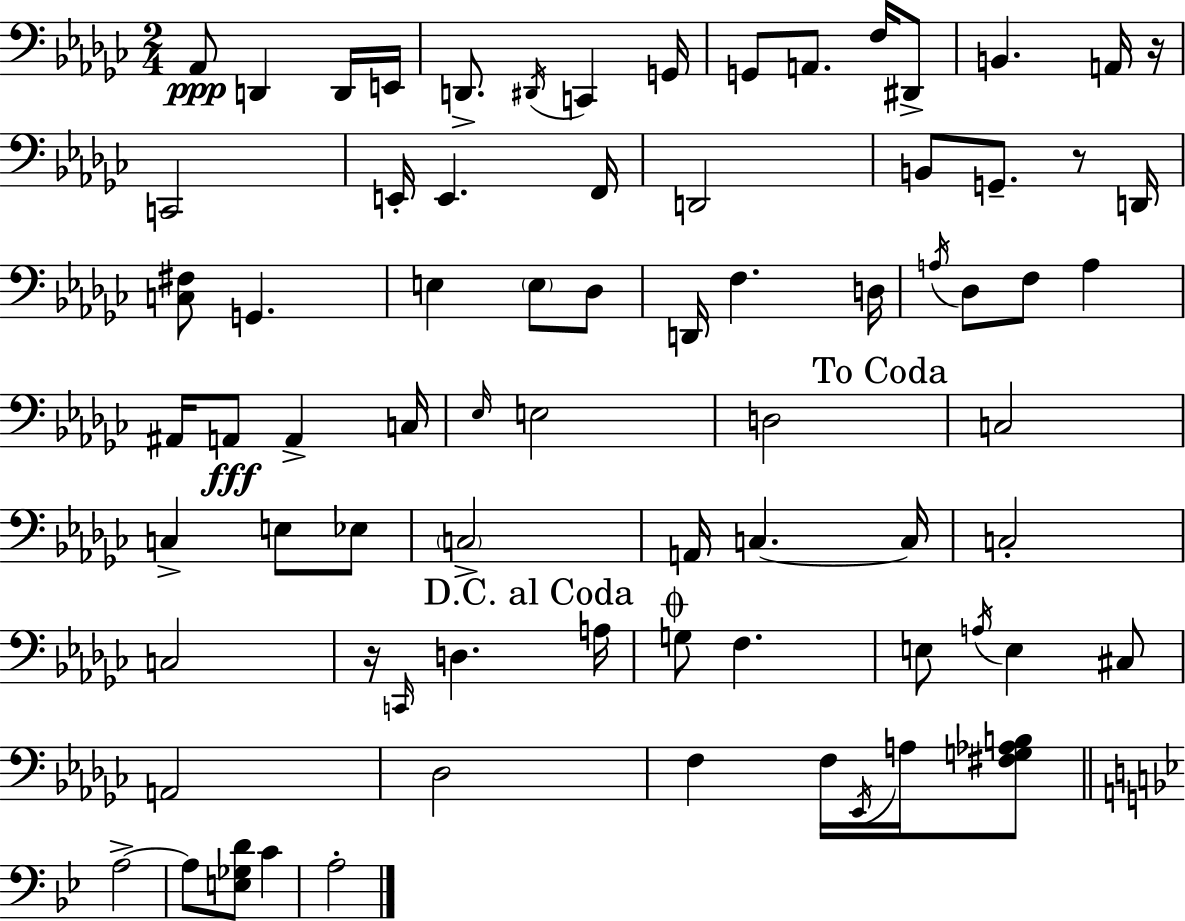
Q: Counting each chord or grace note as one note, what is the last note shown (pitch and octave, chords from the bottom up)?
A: A3